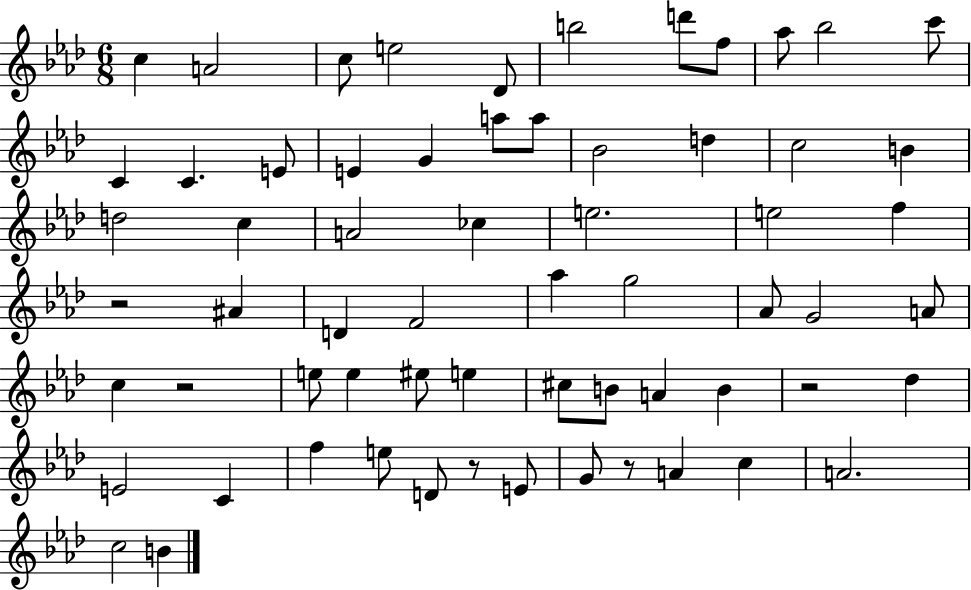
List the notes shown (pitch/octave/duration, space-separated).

C5/q A4/h C5/e E5/h Db4/e B5/h D6/e F5/e Ab5/e Bb5/h C6/e C4/q C4/q. E4/e E4/q G4/q A5/e A5/e Bb4/h D5/q C5/h B4/q D5/h C5/q A4/h Cb5/q E5/h. E5/h F5/q R/h A#4/q D4/q F4/h Ab5/q G5/h Ab4/e G4/h A4/e C5/q R/h E5/e E5/q E#5/e E5/q C#5/e B4/e A4/q B4/q R/h Db5/q E4/h C4/q F5/q E5/e D4/e R/e E4/e G4/e R/e A4/q C5/q A4/h. C5/h B4/q